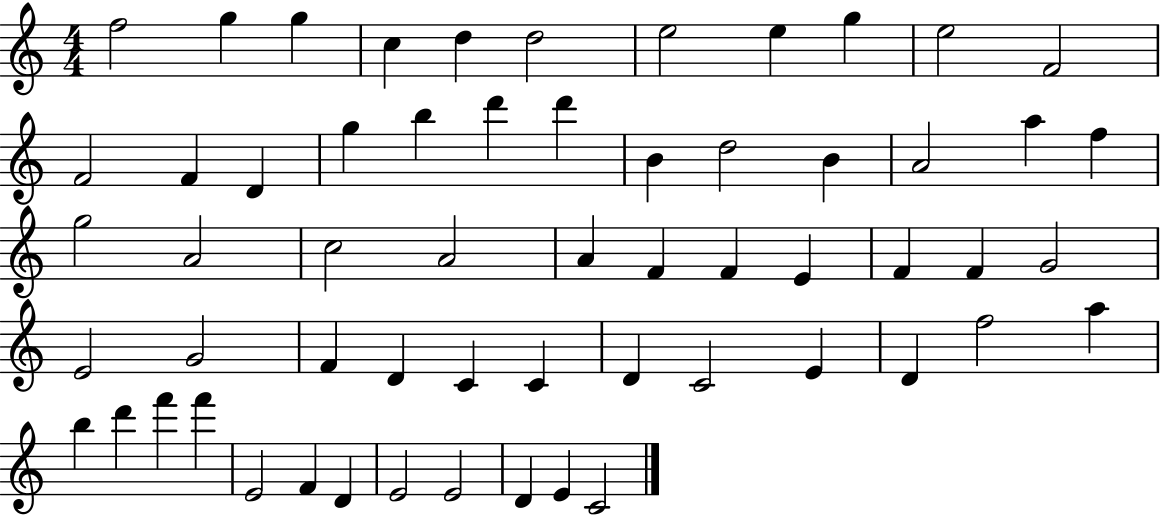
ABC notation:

X:1
T:
M:4/4
L:1/8
K:C
f4 g2 g2 | c2 d2 d4 | e4 e2 g2 | e4 F4 |
F4 F2 D2 | g2 b2 d'2 d'2 | B2 d4 B2 | A4 a2 f2 |
g4 A4 | c4 A4 | A2 F2 F2 E2 | F2 F2 G4 |
E4 G4 | F2 D2 C2 C2 | D2 C4 E2 | D2 f4 a2 |
b2 d'2 f'2 f'2 | E4 F2 D2 | E4 E4 | D2 E2 C4 |]